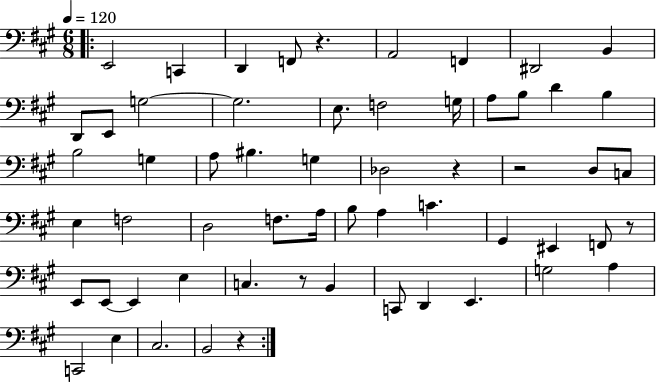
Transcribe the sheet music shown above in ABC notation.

X:1
T:
M:6/8
L:1/8
Q:1/4=120
K:A clef=bass
|: E,,4 =C,,2 | D,,2 =F,, z3 | A,,4 =F,,2 | ^D,,4 B,,2 |
D,, E,, =G,4- | =G,6 | E,3/2 =F,4 =G,/2 | A, B, D2 B,2 |
B,4 =G,2 | A, ^B,3 =G,2 | _D,4 z2 | z4 D, =C, |
E,2 =F,4 | D,4 =F,3/2 A,/2 | B, A,2 =C3 | G,,2 ^E,,2 =F,, z |
E,, E,,- E,,2 E,2 | =C,3 z B,,2 | =C,, D,,2 E,,3 | =G,4 A,2 |
=C,,4 E,2 | C,6 | B,,4 z2 :|